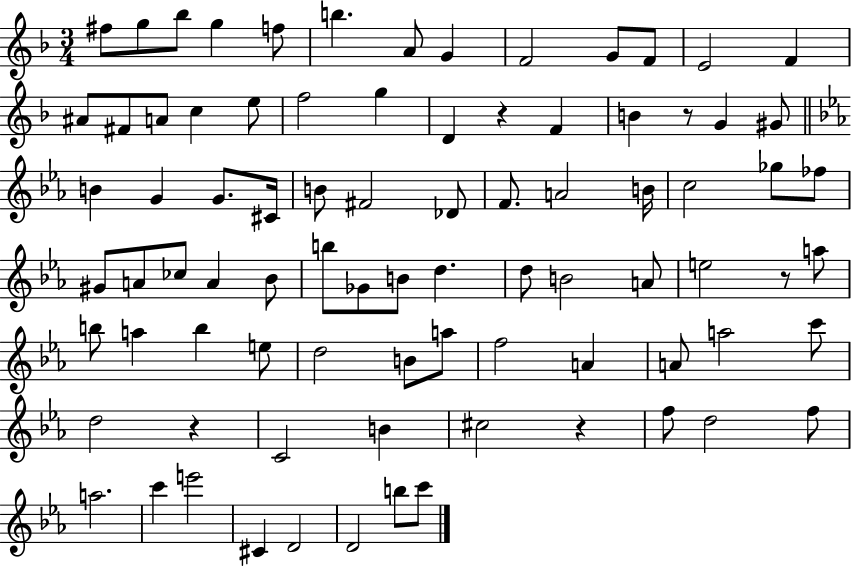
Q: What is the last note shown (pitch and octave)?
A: C6